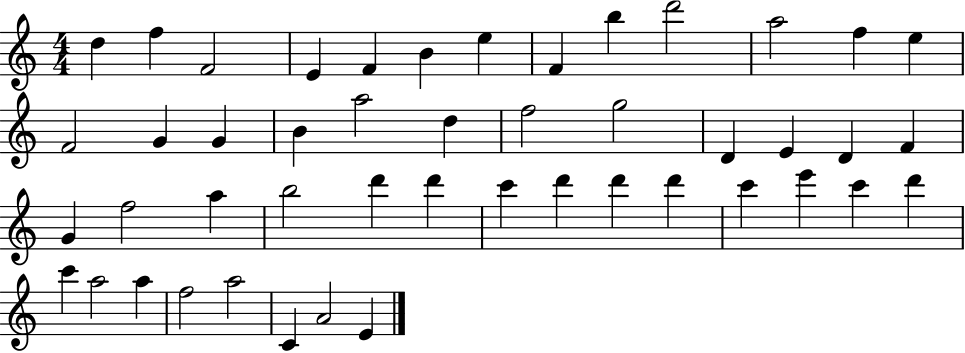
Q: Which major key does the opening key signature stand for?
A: C major